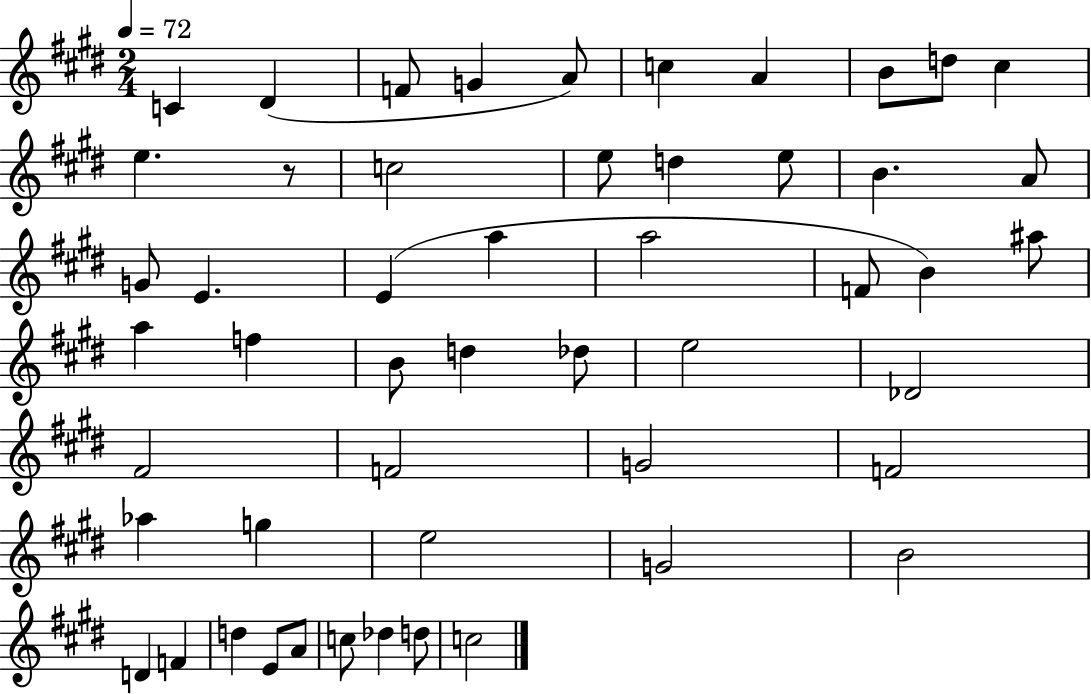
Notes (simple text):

C4/q D#4/q F4/e G4/q A4/e C5/q A4/q B4/e D5/e C#5/q E5/q. R/e C5/h E5/e D5/q E5/e B4/q. A4/e G4/e E4/q. E4/q A5/q A5/h F4/e B4/q A#5/e A5/q F5/q B4/e D5/q Db5/e E5/h Db4/h F#4/h F4/h G4/h F4/h Ab5/q G5/q E5/h G4/h B4/h D4/q F4/q D5/q E4/e A4/e C5/e Db5/q D5/e C5/h